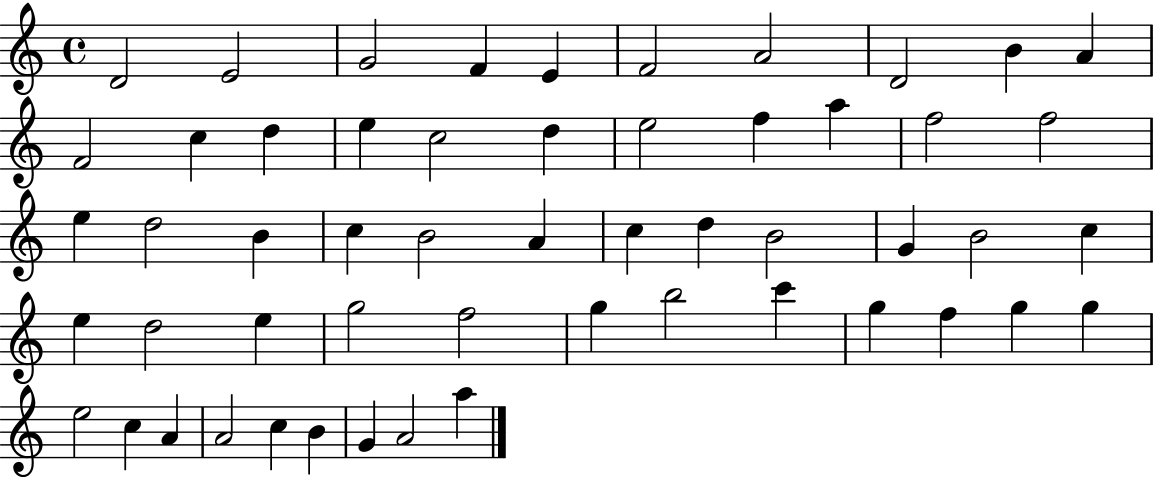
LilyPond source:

{
  \clef treble
  \time 4/4
  \defaultTimeSignature
  \key c \major
  d'2 e'2 | g'2 f'4 e'4 | f'2 a'2 | d'2 b'4 a'4 | \break f'2 c''4 d''4 | e''4 c''2 d''4 | e''2 f''4 a''4 | f''2 f''2 | \break e''4 d''2 b'4 | c''4 b'2 a'4 | c''4 d''4 b'2 | g'4 b'2 c''4 | \break e''4 d''2 e''4 | g''2 f''2 | g''4 b''2 c'''4 | g''4 f''4 g''4 g''4 | \break e''2 c''4 a'4 | a'2 c''4 b'4 | g'4 a'2 a''4 | \bar "|."
}